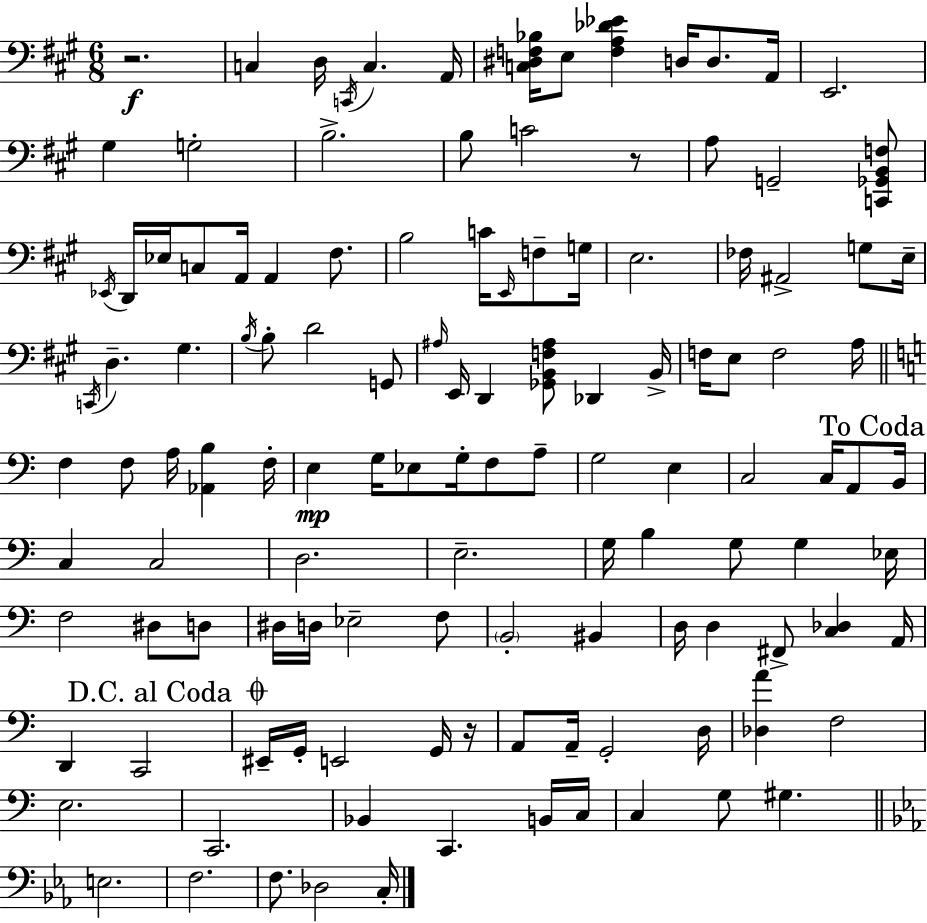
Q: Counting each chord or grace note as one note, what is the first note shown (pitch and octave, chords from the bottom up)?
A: C3